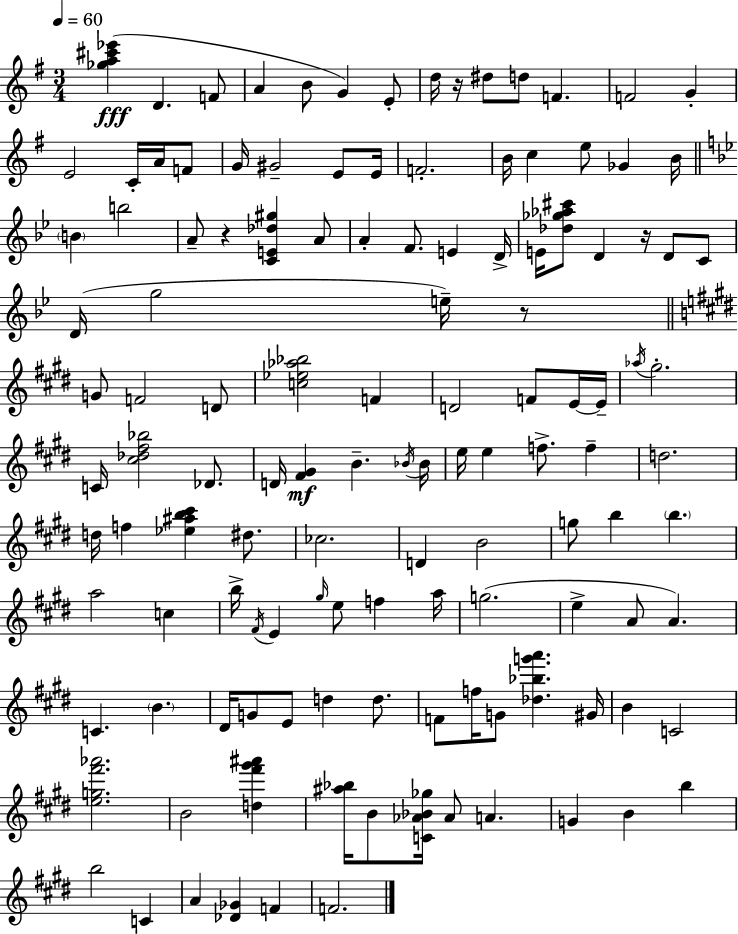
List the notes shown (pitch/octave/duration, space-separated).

[Gb5,A5,C#6,Eb6]/q D4/q. F4/e A4/q B4/e G4/q E4/e D5/s R/s D#5/e D5/e F4/q. F4/h G4/q E4/h C4/s A4/s F4/e G4/s G#4/h E4/e E4/s F4/h. B4/s C5/q E5/e Gb4/q B4/s B4/q B5/h A4/e R/q [C4,E4,Db5,G#5]/q A4/e A4/q F4/e. E4/q D4/s E4/s [Db5,Gb5,Ab5,C#6]/e D4/q R/s D4/e C4/e D4/s G5/h E5/s R/e G4/e F4/h D4/e [C5,Eb5,Ab5,Bb5]/h F4/q D4/h F4/e E4/s E4/s {Ab5/s} G#5/h. C4/s [C#5,Db5,F#5,Bb5]/h Db4/e. D4/s [F#4,G#4]/q B4/q. {Bb4/s} Bb4/s E5/s E5/q F5/e. F5/q D5/h. D5/s F5/q [Eb5,A#5,B5,C#6]/q D#5/e. Cb5/h. D4/q B4/h G5/e B5/q B5/q. A5/h C5/q B5/s {F#4/s} E4/q {G#5/s} E5/e F5/q A5/s G5/h. E5/q A4/e A4/q. C4/q. B4/q. D#4/s G4/e E4/e D5/q D5/e. F4/e F5/s G4/e [Db5,Bb5,G6,A6]/q. G#4/s B4/q C4/h [E5,G5,F#6,Ab6]/h. B4/h [D5,F#6,G#6,A#6]/q [A#5,Bb5]/s B4/e [C4,Ab4,Bb4,Gb5]/s Ab4/e A4/q. G4/q B4/q B5/q B5/h C4/q A4/q [Db4,Gb4]/q F4/q F4/h.